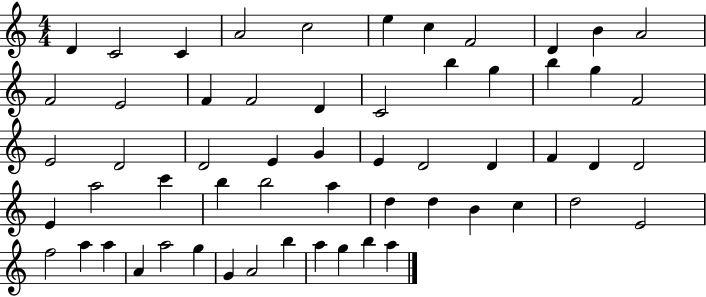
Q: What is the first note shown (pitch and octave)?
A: D4